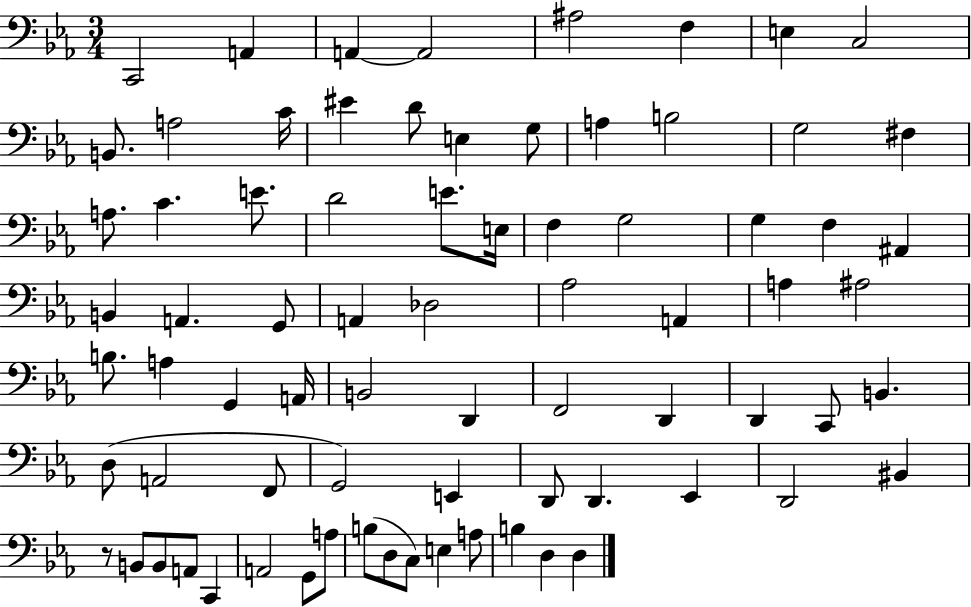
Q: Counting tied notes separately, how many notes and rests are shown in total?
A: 76